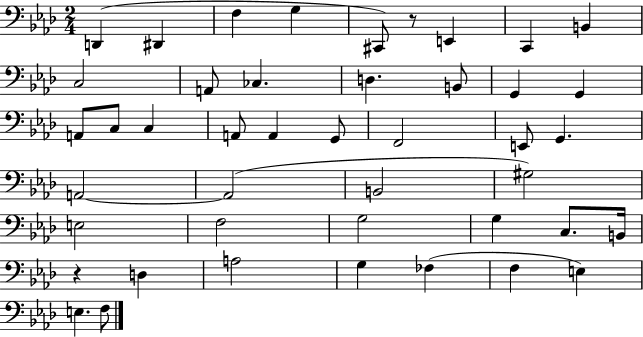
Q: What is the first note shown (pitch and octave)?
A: D2